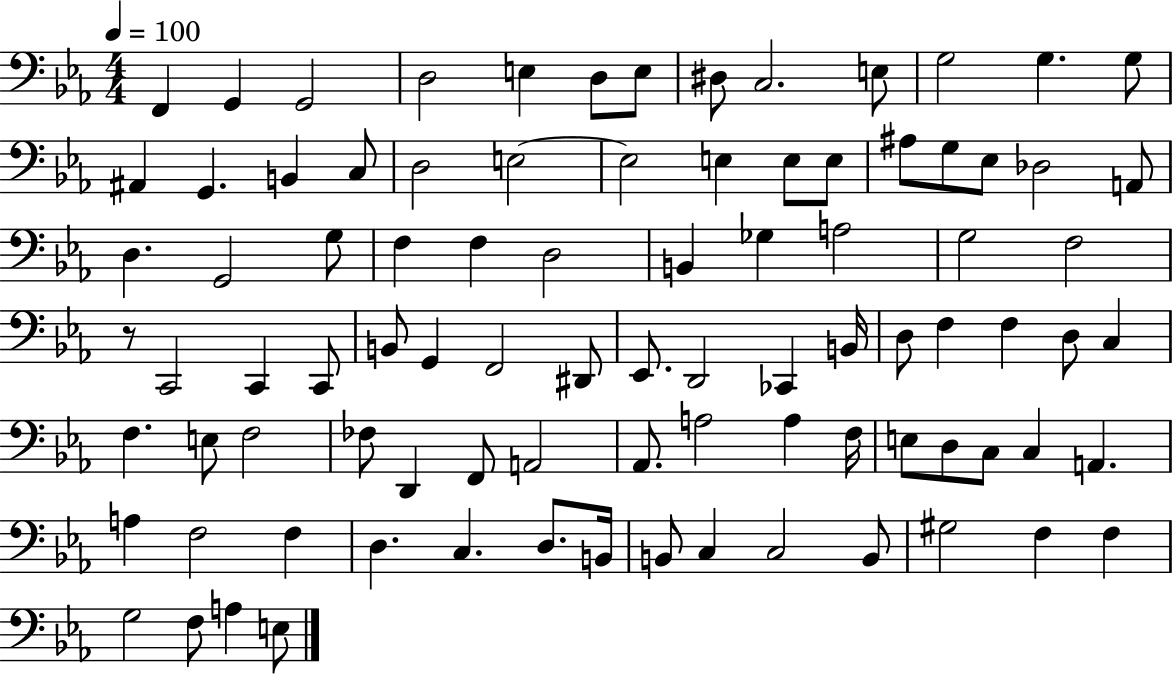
X:1
T:
M:4/4
L:1/8
Q:1/4=100
K:Eb clef=bass
F,,2 G,,2 G,,4 | D,4 =E,2 D, =E, | ^D, C,6 =E, | G,4 G,3 G, |
^A,,2 G,,3 =B,,2 C, | D,4 =E,4- | =E,4 =E,2 =E, =E, | ^A, G, E, _D,4 =A,, |
D,3 G,,4 G, | F,2 F,2 D,4 | =B,,2 _G,2 =A,4 | G,4 F,4 |
z C,,4 C,,2 C,, | =B,, G,,2 F,,4 ^D,, | E,,3/2 D,,4 _C,,2 =B,,/2 | D, F,2 F,2 D, C,2 |
F,3 =E, F,4 | _F, D,,2 =F,, =A,,4 | A,,3/2 =A,4 =A,2 F,/2 | =E, D, C, C,2 =A,,3 |
=A,2 F,4 F,2 | D,3 C,3 D,3/2 =B,,/2 | =B,, C,2 C,4 =B,, | ^G,4 F,2 F,2 |
G,4 F, =A,2 =E, |]